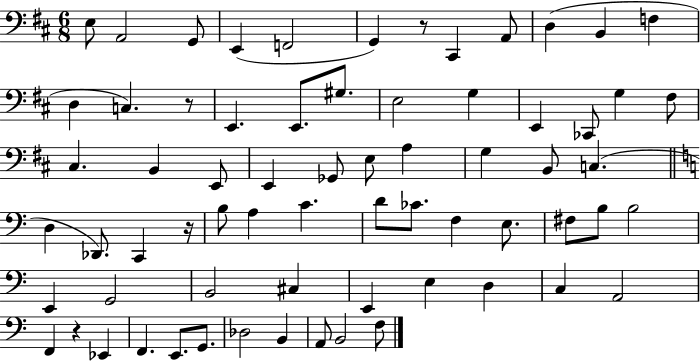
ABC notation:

X:1
T:
M:6/8
L:1/8
K:D clef=bass
E, A,,4 G,, | (E,,2 =F,,4 | G,,2) z C,,2 A,, | (D,2 B,,2 =F,2 |
D,2 =C,3) z | E,,3 E,,3/2 ^G,3/2 | E,4 G,2 | E,,2 _C,, G,2 F, |
C,3 B,,2 E,, | E,,2 _G,, E, A,2 | G,2 B,, (=C,3 ||
K:C clef=bass
D,2 _D,,3/2) C,,2 z/2 | B, A,2 C3 | D _C3/2 F,2 E,3/2 | ^F, B, B,4 |
E,,2 G,,4 | B,,4 ^C,2 | E,,2 E,2 D,2 | C,2 A,,4 |
F,,2 z2 _E,,2 | F,,3 E,,3/2 G,,3/2 | _D,4 B,,2 | A,, B,,4 F, |]